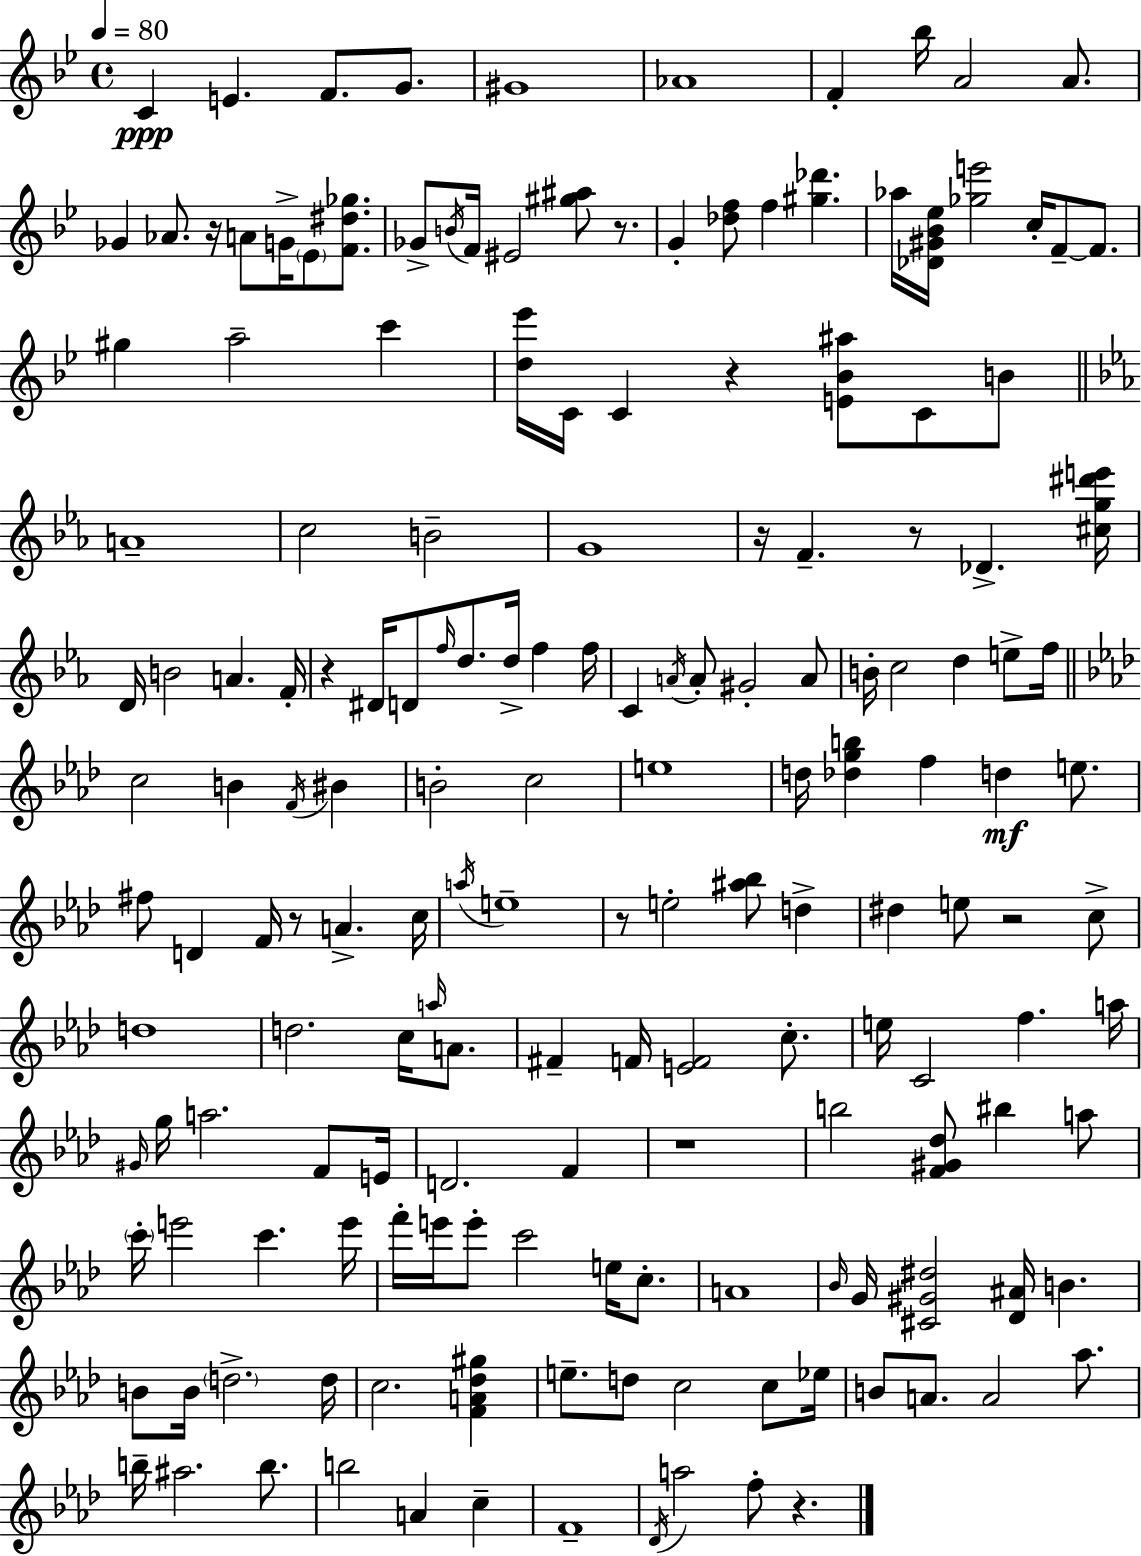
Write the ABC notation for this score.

X:1
T:
M:C
L:1/8
Q:1/4=80
K:Gm
!ppp!C2 =E3 F3/2 G3/2 | ^G8 | _A8 | .F2 b/2 A4 A3/2 |
_G2 _A3/2 z/2 =A !accent!=G/2 E [F^d_g]3/2 | !accent!_G {/=B/2} F/2 ^E4 [^g^a] z3/2 | .G2 [_df] f2 [^g_d']3 | _a/2 [_D^GBe]/2 [_g=e']4 .c/2 !tenuto!F- F3/2 |
^g2 !tenuto!a4 c'2 | [de']/2 C/2 C2 z2 [=EB^a] C =B ||
K:Eb
!tenuto!=A8 | c4 !tenuto!=B4 | G8 | z/2 !tenuto!F3 z !accent!_D3 [^cg^d'=e']/2 |
D/2 =B4 =A3 .F/2 | z2 ^D/2 =D {f/2} =d3/2 !accent!=d/2 f2 f/2 | C2 {/=A/2} .=A .^G4 =A | .=B/2 c4 d2 !accent!=e f/2 ||
K:Fm
c4 =B2 {/F/2} ^B2 | .=B4 c4 | =e8 | =d/2 [_dg=b]2 f2 !mf!=d2 =e3/2 |
^f =D2 =F/2 z !accent!=A3 c/2 | {/=a/2} !tenuto!=e8 | z .=e4 [^ab] !accent!=d2 | ^d2 =e z4 !accent!c |
=d8 | =d6 c/2 {=a/2} =A3/2 | !tenuto!^F2 =F/2 [=E=F]4 .c3/2 | =e/2 C4 f3 =a/2 |
{^G/2} =g/2 =a6 F =E/2 | =D6 F2 | z8 | =b4 [F^Gd] ^b2 =a |
.c'/2 =e'4 c'3 =e'/2 | .f'/2 =e'/2 .=e' c'4 =e/2 .c3/2 | =A8 | {B/2} G/2 [^C^G^d]4 [_D^A]/2 =B3 |
=B =B/2 !accent!=d6 =d/2 | c6 [F=Ad^g]2 | !tenuto!=e3/2 =d c4 c _e/2 | =B =A3/2 =A4 _a3/2 |
!tenuto!=b/2 ^a6 =b3/2 | =b4 =A2 !tenuto!c2 | !tenuto!F8 | {/D/2} =a4 .f z3 |]